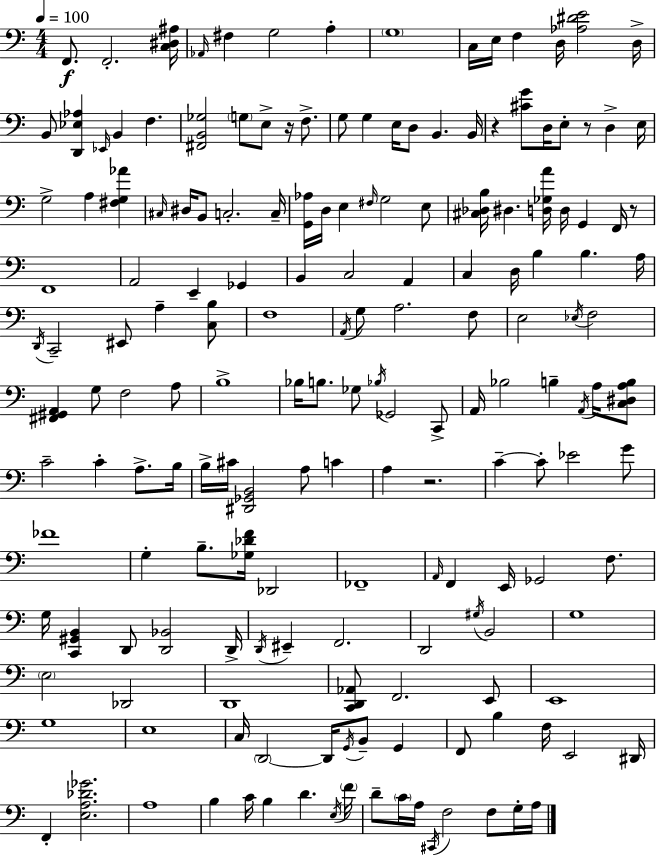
F2/e. F2/h. [C3,D#3,A#3]/s {Ab2/s} F#3/q G3/h A3/q G3/w C3/s E3/s F3/q D3/s [Ab3,D#4,E4]/h D3/s B2/e [D2,Eb3,Ab3]/q {Eb2/s} B2/q F3/q. [F#2,B2,Gb3]/h G3/e E3/e R/s F3/e. G3/e G3/q E3/s D3/e B2/q. B2/s R/q [C#4,G4]/e D3/s E3/e R/e D3/q E3/s G3/h A3/q [F#3,G3,Ab4]/q {C#3/s} D#3/s B2/e C3/h. C3/s [G2,Ab3]/s D3/s E3/q {F#3/s} G3/h E3/e [C#3,Db3,B3]/s D#3/q. [D3,Gb3,A4]/s D3/s G2/q F2/s R/e F2/w A2/h E2/q Gb2/q B2/q C3/h A2/q C3/q D3/s B3/q B3/q. A3/s {D2/s} C2/h E#2/e A3/q [C3,B3]/e F3/w {A2/s} G3/e A3/h. F3/e E3/h {Eb3/s} F3/h [F#2,G#2,A2]/q G3/e F3/h A3/e B3/w Bb3/s B3/e. Gb3/e {Bb3/s} Gb2/h C2/e A2/s Bb3/h B3/q {A2/s} A3/s [C3,D#3,A3,B3]/e C4/h C4/q A3/e. B3/s B3/s C#4/s [D#2,Gb2,B2]/h A3/e C4/q A3/q R/h. C4/q C4/e Eb4/h G4/e Fb4/w G3/q B3/e. [Gb3,Db4,F4]/s Db2/h Fb2/w {A2/s} F2/q E2/s Gb2/h F3/e. G3/s [C2,G#2,B2]/q D2/e [D2,Bb2]/h D2/s {D2/s} E#2/q F2/h. D2/h {G#3/s} B2/h G3/w E3/h Db2/h D2/w [C2,D2,Ab2]/e F2/h. E2/e E2/w G3/w E3/w C3/s D2/h D2/s {G2/s} B2/e G2/q F2/e B3/q F3/s E2/h D#2/s F2/q [E3,A3,Db4,Gb4]/h. A3/w B3/q C4/s B3/q D4/q. {E3/s} F4/s D4/e C4/s A3/s {C#2/s} F3/h F3/e G3/s A3/s